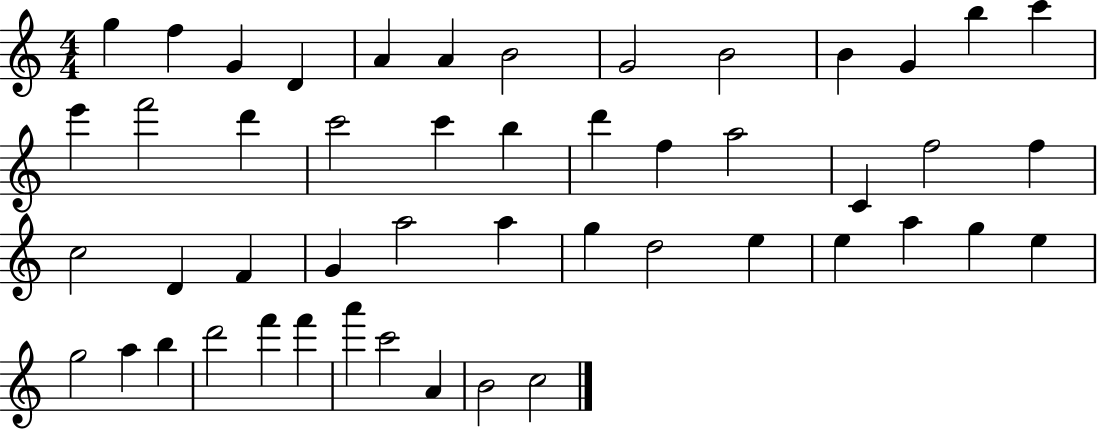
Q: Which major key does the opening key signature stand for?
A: C major